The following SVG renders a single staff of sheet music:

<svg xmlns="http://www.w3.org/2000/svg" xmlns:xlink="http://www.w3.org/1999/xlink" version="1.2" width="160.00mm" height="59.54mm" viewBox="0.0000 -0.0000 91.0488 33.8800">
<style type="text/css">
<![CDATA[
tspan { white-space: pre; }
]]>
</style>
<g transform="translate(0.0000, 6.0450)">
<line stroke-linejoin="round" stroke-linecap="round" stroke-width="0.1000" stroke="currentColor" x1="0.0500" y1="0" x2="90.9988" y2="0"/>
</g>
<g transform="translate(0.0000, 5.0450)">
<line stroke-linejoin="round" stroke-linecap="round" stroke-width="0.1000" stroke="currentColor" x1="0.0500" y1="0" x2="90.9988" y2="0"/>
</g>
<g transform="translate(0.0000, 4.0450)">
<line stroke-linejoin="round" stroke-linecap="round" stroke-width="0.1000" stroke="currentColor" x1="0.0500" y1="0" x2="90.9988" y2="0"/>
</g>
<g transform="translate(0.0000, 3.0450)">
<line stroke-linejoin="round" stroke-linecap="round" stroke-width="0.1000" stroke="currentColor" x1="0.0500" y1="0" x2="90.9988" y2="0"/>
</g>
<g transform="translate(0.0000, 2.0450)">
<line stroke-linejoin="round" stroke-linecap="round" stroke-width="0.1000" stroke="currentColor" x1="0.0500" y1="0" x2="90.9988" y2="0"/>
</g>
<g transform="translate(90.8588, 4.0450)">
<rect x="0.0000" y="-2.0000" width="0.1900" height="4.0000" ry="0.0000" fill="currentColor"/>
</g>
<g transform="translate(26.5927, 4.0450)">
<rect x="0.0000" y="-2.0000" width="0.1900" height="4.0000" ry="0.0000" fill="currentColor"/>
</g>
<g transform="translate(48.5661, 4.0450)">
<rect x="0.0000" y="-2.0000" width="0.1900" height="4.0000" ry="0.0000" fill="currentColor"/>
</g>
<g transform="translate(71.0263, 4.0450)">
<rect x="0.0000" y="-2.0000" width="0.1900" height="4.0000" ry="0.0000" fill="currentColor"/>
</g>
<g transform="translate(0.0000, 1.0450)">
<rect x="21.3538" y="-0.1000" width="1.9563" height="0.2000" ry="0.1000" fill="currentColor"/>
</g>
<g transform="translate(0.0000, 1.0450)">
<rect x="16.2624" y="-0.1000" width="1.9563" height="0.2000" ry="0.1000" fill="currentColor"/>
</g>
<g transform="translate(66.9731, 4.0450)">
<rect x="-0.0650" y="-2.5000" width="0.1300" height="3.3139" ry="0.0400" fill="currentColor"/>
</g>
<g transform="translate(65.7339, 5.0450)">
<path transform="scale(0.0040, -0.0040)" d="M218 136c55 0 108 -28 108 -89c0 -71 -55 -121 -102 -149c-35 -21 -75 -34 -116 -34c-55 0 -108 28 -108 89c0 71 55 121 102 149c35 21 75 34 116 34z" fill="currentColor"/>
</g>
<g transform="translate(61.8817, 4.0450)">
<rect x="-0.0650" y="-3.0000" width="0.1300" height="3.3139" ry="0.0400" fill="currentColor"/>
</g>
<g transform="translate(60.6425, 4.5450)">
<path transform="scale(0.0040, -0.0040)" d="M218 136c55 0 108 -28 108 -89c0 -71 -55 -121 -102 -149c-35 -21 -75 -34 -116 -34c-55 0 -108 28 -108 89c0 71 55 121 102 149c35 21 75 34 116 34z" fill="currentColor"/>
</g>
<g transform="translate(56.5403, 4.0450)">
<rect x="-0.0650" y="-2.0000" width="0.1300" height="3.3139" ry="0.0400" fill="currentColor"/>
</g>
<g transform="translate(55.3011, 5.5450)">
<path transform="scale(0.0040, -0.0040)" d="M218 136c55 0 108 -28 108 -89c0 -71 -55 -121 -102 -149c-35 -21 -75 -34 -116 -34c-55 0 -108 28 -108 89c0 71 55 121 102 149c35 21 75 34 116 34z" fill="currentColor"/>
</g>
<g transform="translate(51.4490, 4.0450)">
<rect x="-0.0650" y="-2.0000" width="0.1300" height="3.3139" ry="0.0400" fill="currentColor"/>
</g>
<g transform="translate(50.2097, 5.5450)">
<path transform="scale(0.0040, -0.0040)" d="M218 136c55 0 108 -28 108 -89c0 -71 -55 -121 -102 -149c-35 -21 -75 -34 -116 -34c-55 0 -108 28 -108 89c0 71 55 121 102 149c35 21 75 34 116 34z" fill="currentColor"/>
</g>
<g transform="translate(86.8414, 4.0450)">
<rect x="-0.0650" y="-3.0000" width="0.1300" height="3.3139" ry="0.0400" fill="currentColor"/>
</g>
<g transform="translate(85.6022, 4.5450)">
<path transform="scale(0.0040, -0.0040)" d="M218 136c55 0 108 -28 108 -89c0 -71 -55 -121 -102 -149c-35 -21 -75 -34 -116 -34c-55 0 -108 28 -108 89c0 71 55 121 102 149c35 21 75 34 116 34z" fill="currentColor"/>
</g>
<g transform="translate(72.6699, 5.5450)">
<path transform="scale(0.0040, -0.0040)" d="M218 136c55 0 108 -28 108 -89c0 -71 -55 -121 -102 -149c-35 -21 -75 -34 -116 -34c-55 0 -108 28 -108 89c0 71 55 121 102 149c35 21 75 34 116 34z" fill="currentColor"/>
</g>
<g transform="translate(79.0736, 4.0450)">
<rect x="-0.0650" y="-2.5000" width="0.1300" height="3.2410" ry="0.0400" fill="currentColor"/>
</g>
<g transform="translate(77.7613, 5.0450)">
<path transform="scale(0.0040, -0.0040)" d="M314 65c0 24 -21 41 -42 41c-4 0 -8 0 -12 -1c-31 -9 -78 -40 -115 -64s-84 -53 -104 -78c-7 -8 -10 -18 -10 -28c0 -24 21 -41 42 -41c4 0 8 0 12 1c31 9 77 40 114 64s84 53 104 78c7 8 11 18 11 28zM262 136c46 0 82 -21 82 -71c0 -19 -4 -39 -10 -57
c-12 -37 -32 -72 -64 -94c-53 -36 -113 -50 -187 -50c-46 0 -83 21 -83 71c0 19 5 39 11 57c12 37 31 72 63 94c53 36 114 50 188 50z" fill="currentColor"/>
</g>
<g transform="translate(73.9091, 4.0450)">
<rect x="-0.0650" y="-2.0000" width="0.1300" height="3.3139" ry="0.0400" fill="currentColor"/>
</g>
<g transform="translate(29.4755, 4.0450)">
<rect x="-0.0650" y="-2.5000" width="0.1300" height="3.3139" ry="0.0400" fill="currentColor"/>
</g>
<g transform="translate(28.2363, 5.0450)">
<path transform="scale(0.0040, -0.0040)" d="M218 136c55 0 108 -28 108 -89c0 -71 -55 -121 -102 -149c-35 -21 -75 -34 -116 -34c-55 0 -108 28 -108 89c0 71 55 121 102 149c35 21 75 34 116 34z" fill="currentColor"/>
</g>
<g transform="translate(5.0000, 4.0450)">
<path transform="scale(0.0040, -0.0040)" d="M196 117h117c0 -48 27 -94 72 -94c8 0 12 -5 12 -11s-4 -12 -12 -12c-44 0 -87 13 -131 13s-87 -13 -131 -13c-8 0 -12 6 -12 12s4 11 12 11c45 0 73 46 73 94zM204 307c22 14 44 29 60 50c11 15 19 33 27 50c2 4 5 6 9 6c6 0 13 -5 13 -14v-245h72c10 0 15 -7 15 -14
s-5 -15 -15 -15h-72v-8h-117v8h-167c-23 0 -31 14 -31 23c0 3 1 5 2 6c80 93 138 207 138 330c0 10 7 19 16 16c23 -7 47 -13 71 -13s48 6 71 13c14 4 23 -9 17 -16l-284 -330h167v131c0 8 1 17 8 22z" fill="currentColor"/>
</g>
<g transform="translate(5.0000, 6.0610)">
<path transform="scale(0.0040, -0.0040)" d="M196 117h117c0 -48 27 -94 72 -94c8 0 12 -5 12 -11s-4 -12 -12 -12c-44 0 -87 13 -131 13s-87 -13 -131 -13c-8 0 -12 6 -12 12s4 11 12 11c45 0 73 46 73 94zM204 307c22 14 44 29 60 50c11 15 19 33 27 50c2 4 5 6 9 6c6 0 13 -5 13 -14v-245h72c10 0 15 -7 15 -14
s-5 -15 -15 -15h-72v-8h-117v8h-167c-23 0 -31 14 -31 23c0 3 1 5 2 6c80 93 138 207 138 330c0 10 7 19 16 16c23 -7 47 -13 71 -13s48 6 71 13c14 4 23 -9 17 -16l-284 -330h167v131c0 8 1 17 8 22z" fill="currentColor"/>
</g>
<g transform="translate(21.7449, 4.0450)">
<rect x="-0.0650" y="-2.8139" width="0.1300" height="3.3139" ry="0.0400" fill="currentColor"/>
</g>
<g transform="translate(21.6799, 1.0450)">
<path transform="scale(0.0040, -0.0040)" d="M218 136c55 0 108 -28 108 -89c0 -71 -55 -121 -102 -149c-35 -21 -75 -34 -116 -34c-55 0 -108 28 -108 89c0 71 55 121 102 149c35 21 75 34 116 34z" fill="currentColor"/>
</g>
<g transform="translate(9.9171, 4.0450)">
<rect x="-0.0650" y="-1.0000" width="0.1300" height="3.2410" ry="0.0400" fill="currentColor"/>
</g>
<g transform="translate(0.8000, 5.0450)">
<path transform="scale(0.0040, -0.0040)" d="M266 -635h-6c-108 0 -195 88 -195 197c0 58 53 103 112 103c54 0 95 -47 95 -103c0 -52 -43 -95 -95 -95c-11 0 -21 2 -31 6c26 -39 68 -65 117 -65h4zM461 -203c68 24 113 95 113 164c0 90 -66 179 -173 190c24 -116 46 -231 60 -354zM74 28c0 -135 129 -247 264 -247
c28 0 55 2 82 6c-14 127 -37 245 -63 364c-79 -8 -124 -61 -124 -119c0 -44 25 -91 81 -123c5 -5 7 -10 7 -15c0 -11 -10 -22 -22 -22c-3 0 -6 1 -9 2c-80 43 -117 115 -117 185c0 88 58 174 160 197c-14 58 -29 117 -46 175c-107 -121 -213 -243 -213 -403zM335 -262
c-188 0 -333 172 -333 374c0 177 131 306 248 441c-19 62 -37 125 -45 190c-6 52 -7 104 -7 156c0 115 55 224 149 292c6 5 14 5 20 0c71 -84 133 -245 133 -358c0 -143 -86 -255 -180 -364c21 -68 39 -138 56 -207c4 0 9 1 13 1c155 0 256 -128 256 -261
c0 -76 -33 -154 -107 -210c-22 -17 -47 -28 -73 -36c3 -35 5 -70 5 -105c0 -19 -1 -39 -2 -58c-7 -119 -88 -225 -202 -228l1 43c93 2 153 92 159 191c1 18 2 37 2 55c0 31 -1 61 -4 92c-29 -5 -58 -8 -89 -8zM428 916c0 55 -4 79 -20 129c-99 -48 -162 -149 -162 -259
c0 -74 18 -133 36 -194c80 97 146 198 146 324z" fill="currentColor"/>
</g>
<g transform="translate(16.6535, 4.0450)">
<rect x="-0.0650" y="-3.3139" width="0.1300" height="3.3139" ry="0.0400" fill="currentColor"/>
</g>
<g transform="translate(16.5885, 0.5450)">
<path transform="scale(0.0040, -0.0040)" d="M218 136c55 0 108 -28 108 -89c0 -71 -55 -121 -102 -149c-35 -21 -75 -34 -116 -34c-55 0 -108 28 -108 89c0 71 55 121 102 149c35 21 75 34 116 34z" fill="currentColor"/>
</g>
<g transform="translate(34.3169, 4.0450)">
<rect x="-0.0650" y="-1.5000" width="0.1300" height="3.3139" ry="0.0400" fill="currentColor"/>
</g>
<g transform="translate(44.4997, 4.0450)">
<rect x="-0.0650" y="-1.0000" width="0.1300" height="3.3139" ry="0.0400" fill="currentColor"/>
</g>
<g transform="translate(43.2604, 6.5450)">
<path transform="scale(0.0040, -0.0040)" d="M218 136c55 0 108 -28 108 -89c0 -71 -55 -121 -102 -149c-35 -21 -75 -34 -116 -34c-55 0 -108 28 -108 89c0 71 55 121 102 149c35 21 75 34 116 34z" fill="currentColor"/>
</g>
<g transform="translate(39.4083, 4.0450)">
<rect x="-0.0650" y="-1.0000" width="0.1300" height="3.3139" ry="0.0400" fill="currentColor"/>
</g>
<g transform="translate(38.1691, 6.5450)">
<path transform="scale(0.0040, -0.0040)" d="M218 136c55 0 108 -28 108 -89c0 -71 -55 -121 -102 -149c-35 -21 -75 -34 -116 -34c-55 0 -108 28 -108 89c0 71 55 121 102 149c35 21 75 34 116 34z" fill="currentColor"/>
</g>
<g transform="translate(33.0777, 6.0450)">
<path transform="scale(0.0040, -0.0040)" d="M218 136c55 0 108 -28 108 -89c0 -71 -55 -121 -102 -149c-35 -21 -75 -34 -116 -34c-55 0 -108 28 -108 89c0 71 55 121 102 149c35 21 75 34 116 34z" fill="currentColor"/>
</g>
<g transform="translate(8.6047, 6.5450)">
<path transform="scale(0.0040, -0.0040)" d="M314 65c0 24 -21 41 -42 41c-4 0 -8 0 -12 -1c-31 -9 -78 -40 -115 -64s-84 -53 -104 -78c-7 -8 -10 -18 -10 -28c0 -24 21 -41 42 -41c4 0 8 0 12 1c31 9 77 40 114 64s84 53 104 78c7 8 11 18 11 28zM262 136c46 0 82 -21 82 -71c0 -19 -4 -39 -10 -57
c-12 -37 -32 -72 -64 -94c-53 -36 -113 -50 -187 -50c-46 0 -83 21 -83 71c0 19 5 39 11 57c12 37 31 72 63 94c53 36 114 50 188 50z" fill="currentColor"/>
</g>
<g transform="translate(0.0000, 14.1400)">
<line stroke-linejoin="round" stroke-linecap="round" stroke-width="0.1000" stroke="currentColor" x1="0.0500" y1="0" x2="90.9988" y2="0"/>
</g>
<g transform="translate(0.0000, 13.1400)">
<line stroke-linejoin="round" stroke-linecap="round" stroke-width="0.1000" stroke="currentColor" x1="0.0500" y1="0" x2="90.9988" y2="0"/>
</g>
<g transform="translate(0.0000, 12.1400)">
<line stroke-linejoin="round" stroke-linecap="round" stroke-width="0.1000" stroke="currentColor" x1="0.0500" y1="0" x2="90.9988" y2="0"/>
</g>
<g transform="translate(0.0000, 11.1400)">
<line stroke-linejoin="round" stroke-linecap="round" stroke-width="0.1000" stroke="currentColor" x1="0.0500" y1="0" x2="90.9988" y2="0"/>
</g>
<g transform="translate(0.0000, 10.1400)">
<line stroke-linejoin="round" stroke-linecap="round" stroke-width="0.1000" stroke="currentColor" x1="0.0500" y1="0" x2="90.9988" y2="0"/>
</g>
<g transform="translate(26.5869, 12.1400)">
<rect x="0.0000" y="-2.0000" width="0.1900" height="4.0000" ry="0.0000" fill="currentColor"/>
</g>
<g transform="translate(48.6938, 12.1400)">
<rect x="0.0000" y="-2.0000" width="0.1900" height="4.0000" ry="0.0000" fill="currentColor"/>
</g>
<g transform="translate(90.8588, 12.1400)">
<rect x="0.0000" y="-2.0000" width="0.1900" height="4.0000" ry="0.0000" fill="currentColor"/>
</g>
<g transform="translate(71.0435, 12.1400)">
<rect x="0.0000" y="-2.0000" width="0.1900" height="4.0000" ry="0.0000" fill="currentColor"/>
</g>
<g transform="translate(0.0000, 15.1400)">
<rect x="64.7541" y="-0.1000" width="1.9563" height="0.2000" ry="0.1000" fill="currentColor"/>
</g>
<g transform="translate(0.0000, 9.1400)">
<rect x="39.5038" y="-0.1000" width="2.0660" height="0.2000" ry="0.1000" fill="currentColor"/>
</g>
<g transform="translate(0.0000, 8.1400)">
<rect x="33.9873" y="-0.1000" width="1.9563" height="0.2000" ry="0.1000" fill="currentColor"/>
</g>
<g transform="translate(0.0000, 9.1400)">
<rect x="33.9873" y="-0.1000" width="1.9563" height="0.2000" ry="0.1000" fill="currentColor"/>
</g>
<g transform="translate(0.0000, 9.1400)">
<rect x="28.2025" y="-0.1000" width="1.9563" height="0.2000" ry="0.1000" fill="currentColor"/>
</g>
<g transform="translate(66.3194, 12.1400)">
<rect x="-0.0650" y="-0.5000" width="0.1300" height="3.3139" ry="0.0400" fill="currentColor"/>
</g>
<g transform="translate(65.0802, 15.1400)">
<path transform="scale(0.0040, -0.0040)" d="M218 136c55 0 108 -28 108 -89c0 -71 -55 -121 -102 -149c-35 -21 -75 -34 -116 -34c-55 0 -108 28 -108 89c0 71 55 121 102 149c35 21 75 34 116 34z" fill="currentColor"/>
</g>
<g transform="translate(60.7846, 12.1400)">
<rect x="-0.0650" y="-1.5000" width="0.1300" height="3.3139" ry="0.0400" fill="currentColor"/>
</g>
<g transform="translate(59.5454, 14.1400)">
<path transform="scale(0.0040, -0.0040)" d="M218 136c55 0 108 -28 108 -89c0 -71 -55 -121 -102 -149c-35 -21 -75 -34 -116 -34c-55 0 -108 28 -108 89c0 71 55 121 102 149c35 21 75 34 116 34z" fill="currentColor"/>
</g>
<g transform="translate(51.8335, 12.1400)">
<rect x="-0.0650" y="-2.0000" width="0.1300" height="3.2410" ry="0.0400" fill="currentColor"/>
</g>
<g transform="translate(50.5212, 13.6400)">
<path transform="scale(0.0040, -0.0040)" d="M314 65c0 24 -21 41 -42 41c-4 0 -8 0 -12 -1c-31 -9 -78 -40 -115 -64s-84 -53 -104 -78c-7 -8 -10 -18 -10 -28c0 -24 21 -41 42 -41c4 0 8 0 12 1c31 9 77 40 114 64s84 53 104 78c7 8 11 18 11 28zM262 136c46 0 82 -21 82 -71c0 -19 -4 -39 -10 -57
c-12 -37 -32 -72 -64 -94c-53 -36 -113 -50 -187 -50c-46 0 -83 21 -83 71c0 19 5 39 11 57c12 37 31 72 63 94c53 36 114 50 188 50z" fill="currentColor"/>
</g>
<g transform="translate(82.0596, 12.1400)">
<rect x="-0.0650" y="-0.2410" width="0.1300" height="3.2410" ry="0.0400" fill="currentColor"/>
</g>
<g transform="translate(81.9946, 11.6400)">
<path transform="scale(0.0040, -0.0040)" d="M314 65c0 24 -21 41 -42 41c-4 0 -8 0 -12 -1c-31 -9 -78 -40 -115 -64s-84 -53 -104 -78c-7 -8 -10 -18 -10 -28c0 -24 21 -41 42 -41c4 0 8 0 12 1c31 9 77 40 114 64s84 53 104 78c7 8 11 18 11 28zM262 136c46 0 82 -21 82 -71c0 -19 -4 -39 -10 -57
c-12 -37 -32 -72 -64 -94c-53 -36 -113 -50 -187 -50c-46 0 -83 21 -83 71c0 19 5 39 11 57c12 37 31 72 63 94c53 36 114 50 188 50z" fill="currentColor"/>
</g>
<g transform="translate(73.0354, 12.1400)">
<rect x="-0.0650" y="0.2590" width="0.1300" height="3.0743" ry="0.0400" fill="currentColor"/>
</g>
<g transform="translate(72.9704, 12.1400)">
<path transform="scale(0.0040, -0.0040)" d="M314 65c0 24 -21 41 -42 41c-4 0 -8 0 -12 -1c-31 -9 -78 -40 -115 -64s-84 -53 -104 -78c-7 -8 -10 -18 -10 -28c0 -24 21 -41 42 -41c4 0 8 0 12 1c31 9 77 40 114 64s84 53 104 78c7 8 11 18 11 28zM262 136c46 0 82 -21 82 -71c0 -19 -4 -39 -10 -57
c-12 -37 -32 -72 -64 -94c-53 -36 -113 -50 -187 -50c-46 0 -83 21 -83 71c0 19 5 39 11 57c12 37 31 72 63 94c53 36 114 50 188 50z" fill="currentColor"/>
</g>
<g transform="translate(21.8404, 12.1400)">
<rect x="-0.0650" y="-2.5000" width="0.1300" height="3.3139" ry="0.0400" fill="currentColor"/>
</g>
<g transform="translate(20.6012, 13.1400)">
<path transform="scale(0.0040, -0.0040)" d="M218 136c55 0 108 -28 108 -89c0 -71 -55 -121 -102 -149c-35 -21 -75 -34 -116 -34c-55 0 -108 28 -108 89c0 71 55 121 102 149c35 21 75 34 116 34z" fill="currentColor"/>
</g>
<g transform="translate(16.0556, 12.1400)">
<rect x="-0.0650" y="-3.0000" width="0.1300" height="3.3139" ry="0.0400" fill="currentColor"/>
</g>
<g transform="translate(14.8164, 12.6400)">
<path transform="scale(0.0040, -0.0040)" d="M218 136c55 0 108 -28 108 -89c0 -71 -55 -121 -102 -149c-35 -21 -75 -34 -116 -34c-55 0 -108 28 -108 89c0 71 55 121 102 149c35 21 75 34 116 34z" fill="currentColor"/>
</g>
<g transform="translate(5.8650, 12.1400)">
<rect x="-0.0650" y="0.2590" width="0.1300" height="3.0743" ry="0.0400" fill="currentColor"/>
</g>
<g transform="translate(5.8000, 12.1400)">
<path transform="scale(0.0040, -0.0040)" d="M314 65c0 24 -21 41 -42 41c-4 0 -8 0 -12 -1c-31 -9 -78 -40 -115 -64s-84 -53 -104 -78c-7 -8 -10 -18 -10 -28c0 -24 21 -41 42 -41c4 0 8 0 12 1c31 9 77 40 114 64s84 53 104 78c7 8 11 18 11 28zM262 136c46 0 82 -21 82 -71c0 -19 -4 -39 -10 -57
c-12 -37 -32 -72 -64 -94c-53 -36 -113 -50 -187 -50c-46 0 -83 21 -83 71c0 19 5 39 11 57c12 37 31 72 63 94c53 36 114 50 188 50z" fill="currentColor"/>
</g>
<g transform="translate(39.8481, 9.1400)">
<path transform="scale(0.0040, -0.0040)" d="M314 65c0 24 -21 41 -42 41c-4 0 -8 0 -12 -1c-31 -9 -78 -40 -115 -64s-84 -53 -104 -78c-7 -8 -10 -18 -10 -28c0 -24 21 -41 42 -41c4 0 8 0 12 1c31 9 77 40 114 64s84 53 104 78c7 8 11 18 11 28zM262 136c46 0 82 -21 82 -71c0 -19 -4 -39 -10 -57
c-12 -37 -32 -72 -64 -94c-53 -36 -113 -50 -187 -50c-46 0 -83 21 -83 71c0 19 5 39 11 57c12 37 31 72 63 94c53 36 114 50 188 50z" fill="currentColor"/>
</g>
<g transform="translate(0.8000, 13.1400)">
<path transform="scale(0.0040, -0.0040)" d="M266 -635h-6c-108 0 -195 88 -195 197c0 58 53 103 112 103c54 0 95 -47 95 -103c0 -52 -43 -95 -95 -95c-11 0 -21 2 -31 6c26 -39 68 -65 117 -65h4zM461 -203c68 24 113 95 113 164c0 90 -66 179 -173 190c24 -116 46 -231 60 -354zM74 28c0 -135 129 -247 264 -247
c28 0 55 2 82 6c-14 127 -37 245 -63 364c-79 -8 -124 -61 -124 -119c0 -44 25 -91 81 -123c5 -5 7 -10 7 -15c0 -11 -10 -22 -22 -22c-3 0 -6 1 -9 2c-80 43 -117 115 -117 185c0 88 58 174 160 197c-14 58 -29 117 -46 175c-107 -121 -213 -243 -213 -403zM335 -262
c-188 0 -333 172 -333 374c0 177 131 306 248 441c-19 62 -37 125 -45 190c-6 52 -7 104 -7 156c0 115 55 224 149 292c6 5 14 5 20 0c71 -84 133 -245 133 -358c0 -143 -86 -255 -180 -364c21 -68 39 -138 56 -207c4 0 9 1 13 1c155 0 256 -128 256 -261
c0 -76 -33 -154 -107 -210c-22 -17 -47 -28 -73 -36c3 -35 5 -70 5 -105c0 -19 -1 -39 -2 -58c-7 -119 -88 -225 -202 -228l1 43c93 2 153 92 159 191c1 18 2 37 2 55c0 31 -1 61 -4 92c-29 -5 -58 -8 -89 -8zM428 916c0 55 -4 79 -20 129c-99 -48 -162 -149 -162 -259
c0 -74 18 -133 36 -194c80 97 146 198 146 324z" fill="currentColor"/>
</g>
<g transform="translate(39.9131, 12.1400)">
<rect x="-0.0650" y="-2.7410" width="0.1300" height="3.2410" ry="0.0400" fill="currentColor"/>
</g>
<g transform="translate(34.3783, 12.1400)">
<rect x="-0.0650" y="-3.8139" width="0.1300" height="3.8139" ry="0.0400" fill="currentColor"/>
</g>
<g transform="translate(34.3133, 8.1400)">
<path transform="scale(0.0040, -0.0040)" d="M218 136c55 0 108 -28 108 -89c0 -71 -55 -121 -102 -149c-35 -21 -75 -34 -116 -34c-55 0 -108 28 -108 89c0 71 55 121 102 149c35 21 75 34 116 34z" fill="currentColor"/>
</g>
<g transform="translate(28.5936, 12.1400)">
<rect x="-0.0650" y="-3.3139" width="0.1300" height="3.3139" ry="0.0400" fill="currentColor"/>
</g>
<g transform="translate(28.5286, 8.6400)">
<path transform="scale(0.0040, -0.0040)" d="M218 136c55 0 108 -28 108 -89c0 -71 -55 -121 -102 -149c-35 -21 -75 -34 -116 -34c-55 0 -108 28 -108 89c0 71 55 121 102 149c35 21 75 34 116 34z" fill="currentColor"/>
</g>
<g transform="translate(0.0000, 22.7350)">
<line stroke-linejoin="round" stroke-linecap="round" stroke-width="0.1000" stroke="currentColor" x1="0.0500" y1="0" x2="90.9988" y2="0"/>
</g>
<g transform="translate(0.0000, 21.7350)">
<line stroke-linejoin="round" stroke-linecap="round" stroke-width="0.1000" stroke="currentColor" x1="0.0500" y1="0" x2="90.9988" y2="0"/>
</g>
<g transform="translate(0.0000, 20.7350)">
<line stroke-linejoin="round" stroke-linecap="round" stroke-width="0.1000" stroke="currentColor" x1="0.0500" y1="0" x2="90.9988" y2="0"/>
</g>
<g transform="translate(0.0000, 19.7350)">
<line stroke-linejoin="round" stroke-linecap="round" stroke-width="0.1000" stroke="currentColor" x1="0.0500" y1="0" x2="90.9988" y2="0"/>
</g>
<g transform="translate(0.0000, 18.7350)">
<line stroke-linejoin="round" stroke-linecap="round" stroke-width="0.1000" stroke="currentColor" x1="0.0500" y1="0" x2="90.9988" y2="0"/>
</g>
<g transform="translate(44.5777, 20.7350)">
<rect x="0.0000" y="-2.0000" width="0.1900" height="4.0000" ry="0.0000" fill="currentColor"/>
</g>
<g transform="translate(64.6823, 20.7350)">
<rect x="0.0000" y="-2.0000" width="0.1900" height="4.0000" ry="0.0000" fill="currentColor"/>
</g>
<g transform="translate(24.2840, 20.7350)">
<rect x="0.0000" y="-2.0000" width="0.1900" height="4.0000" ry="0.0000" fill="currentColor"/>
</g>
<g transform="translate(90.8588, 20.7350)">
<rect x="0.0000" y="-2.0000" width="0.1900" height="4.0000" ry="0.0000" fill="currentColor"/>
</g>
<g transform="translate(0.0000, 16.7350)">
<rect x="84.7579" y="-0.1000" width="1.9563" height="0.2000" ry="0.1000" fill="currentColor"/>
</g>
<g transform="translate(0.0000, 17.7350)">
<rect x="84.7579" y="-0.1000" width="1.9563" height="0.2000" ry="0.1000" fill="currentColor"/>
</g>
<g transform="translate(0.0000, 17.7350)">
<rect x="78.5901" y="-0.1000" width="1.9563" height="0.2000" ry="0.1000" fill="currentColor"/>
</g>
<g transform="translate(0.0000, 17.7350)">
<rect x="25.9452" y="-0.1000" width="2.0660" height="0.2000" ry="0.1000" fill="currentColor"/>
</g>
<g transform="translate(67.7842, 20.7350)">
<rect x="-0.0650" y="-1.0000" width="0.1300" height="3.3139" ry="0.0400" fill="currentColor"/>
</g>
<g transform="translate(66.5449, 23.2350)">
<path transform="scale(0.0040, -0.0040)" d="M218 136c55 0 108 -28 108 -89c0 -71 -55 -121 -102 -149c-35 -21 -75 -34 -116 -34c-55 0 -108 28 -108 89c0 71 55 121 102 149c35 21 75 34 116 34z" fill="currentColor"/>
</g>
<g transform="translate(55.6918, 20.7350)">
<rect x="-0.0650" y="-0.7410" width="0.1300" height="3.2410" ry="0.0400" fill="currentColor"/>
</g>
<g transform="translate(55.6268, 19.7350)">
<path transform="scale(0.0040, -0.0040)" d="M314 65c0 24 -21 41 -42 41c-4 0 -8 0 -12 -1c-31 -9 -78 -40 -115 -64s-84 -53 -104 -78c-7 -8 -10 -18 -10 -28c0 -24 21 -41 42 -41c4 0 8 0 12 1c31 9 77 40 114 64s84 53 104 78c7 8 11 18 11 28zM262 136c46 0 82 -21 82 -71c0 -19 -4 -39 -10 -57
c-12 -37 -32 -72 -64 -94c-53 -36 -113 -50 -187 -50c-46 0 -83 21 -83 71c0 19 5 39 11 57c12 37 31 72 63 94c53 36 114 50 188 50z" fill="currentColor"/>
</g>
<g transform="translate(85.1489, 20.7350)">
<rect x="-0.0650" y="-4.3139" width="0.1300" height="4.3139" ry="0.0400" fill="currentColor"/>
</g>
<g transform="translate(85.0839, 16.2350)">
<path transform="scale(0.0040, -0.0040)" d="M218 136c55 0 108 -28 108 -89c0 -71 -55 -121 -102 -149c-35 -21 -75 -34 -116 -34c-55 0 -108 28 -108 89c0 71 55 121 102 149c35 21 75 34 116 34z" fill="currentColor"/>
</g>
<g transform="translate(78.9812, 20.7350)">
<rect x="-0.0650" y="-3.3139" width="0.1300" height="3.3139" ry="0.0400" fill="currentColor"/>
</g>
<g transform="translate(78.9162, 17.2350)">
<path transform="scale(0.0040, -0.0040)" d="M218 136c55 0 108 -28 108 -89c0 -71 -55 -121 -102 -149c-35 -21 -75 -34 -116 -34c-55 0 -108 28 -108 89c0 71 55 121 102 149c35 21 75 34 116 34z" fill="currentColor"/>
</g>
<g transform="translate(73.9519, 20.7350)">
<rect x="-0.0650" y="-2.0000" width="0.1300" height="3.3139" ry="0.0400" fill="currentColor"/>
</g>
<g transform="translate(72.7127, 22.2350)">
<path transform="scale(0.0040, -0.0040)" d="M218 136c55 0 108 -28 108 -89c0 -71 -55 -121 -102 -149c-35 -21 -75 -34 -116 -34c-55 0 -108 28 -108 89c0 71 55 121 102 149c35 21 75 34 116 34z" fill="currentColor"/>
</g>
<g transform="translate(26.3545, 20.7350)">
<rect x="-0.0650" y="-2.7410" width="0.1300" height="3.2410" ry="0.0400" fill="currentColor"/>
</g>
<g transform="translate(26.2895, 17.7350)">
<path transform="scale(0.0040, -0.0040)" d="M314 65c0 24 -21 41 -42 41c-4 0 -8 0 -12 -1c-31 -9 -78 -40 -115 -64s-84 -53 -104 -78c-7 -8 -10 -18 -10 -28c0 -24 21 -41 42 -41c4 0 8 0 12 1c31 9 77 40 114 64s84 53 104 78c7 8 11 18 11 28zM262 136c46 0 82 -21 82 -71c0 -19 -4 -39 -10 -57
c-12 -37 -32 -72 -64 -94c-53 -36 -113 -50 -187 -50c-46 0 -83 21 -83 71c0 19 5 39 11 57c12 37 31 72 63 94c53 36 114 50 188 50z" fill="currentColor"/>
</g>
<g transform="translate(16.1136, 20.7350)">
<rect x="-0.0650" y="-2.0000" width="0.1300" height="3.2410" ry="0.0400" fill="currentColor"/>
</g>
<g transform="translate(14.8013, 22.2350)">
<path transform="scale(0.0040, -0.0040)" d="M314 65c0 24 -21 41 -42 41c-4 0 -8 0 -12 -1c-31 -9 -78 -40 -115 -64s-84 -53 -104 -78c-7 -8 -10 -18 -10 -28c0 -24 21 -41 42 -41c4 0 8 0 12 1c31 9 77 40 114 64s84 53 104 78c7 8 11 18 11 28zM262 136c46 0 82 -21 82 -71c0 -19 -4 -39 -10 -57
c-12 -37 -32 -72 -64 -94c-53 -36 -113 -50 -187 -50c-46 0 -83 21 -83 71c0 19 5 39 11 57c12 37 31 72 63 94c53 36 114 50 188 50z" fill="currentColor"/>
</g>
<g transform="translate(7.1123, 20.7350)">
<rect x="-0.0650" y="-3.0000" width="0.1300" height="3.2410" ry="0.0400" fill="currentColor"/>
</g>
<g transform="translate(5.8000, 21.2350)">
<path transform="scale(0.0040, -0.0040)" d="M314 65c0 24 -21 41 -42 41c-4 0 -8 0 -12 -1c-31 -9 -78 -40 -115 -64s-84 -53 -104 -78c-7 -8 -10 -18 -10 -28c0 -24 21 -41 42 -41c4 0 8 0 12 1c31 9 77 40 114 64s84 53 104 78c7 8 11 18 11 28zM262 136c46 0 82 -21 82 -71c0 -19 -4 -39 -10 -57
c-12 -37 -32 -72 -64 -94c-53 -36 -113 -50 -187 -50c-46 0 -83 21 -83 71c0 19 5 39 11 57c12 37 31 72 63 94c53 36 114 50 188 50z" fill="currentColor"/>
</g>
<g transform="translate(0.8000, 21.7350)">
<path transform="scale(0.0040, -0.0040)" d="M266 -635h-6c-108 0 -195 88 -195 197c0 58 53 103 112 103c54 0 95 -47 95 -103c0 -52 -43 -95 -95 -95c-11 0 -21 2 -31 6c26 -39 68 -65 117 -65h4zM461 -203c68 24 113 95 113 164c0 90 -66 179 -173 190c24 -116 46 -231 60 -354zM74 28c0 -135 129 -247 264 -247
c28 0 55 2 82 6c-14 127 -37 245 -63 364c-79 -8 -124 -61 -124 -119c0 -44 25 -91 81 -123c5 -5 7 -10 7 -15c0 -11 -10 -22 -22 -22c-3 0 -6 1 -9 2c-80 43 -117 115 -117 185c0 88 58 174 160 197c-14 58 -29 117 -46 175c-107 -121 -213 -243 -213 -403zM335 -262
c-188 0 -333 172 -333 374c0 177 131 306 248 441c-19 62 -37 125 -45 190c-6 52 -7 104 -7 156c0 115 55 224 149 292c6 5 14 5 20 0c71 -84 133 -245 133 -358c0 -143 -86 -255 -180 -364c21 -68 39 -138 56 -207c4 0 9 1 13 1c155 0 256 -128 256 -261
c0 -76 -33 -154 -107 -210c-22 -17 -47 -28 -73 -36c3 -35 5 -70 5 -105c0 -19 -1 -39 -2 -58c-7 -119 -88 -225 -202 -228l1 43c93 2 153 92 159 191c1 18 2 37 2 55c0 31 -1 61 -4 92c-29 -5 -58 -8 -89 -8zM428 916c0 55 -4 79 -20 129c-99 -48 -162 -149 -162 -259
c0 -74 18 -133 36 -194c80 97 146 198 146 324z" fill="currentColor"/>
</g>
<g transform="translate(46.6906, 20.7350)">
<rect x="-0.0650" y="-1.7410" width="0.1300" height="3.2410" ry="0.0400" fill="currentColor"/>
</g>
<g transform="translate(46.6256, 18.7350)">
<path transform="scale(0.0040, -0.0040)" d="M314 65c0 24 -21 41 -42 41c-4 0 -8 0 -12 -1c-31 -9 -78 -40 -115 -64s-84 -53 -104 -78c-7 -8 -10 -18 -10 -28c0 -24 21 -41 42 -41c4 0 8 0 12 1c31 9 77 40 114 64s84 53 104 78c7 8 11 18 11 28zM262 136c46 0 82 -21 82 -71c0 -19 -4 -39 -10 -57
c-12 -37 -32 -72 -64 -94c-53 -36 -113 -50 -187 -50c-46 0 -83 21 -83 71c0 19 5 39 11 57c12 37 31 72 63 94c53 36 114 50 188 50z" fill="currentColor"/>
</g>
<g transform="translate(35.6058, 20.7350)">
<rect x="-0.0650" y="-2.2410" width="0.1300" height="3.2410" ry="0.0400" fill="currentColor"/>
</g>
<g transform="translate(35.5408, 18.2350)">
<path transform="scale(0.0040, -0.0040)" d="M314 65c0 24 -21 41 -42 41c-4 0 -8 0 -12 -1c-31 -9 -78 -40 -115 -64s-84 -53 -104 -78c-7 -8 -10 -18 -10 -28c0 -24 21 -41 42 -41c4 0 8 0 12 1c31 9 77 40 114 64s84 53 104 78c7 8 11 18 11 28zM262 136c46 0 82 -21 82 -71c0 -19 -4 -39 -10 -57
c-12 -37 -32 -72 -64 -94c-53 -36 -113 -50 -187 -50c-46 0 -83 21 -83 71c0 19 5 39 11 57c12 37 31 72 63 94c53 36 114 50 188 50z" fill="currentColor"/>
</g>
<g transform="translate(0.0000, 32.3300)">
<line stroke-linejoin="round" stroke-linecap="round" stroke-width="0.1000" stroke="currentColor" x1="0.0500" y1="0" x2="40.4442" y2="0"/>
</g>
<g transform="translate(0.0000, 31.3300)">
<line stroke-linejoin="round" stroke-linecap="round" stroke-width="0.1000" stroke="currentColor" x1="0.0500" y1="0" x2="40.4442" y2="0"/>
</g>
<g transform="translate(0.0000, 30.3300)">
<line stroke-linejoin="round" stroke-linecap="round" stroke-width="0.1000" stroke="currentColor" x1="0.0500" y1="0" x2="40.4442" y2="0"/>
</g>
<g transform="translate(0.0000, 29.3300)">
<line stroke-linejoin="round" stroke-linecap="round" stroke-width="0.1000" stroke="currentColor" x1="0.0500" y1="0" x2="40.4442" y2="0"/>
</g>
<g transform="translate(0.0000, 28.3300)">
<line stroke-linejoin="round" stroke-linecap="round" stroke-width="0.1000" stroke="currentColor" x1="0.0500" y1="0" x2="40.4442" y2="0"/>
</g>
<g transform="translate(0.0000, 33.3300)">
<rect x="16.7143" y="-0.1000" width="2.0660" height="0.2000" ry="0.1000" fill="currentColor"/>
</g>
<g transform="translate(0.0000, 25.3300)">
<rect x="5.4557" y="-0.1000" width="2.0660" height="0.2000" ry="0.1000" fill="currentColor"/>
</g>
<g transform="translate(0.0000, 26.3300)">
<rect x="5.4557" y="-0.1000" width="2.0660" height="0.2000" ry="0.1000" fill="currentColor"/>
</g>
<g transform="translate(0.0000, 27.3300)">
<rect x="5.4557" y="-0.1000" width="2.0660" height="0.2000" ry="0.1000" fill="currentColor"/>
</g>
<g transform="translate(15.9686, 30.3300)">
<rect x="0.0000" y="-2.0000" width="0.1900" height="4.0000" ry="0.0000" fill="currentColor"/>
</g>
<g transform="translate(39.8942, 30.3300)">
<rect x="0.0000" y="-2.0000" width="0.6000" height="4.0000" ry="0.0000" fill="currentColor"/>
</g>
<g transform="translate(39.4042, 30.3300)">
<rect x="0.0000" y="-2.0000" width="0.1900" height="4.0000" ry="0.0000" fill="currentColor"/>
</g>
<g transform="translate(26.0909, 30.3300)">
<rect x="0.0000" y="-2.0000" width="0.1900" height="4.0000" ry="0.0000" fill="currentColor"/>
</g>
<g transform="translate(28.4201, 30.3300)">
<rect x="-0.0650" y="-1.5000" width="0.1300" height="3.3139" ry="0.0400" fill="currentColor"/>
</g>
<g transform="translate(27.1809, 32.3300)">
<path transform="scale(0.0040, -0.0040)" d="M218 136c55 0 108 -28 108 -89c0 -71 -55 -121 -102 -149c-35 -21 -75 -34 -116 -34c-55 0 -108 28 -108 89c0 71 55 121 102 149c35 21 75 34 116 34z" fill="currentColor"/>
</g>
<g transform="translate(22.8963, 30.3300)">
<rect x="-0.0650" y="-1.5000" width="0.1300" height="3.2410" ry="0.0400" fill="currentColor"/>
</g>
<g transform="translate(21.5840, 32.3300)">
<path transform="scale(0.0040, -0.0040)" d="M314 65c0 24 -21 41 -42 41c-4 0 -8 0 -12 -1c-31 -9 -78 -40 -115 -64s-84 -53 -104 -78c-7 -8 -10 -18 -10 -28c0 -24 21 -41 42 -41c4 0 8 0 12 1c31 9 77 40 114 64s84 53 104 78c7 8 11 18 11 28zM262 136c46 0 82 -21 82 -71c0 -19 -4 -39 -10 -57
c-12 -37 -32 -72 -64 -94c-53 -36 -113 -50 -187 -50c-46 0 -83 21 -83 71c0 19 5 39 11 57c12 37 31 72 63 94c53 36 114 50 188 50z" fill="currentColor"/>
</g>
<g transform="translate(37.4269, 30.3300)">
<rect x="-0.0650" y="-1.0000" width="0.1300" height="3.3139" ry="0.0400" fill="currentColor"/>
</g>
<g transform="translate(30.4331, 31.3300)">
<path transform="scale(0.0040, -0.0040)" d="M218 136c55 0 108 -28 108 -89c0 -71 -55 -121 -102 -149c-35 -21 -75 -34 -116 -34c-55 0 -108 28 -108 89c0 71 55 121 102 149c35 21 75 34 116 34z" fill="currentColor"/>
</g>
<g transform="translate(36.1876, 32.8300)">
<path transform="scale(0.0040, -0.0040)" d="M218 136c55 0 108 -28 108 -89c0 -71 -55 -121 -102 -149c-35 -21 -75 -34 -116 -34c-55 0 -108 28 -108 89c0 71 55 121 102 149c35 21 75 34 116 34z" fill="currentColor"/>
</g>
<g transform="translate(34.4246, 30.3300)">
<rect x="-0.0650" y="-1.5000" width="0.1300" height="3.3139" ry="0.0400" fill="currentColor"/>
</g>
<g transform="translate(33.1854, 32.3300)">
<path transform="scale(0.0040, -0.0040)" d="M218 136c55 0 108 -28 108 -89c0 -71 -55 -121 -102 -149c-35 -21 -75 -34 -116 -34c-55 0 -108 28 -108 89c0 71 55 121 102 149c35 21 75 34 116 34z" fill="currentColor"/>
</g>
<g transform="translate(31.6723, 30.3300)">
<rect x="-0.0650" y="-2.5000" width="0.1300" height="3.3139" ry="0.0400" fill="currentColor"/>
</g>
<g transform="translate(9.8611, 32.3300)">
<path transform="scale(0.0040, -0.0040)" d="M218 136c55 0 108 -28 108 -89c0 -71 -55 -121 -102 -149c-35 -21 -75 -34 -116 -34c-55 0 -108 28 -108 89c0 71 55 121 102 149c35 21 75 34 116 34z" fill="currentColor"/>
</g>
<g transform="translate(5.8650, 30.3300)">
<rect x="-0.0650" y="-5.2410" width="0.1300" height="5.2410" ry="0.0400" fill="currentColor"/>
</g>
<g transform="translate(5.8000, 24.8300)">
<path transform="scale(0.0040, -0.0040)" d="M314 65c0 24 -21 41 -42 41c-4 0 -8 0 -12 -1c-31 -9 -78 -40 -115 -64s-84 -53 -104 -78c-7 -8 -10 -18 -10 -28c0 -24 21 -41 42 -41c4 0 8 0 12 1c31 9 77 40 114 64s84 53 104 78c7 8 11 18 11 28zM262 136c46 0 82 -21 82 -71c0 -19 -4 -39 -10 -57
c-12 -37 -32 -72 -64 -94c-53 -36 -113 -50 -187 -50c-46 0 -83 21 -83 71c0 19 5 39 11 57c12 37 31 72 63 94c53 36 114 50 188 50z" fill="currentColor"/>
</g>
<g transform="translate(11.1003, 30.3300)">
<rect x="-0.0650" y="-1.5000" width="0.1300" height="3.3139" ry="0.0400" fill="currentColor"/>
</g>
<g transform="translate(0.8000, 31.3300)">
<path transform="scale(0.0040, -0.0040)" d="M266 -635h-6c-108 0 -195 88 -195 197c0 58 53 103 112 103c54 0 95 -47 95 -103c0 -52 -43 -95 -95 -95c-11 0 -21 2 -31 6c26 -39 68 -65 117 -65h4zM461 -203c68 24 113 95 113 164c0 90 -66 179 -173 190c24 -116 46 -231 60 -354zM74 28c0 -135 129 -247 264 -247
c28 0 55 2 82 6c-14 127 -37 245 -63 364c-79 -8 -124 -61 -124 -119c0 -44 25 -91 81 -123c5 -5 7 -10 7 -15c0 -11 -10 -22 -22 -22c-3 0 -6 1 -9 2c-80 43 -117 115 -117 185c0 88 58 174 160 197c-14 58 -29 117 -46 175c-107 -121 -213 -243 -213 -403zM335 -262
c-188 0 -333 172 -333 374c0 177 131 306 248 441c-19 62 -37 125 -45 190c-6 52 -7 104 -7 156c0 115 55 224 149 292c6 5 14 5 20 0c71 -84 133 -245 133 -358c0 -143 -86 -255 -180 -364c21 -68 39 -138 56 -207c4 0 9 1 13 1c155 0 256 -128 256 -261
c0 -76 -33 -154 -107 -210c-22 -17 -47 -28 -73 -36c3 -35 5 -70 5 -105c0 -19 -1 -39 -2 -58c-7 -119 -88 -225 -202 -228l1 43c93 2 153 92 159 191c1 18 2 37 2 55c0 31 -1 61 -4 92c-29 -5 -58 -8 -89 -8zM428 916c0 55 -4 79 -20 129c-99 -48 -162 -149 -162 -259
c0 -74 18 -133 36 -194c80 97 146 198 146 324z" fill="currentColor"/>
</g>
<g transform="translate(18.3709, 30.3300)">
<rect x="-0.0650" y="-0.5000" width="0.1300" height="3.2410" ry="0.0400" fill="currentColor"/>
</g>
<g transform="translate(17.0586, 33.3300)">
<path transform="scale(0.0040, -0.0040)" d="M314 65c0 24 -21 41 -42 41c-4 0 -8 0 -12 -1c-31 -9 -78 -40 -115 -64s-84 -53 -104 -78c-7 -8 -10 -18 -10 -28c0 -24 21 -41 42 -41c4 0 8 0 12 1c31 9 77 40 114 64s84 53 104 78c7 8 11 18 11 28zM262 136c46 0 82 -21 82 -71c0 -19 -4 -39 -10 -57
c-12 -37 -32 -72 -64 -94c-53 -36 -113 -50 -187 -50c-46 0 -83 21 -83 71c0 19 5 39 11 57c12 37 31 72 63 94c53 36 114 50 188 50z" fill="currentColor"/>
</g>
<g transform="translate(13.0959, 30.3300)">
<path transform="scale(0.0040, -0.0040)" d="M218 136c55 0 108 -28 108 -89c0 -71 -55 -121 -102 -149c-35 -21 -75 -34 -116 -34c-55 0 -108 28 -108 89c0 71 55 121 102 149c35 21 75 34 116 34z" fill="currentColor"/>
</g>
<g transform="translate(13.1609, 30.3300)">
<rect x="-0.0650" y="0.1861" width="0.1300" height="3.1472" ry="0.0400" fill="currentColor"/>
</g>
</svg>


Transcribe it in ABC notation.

X:1
T:
M:4/4
L:1/8
K:C
D4 b2 a2 | G2 E2 D2 D2 | F2 F2 A2 G2 | F2 G4 A2 |
B4 A2 G2 | b2 c'2 a4 | F4 E2 C2 | B4 c4 |
A4 F4 | a4 g4 | f4 d4 | D2 F2 b2 d'2 |
f'4 E2 B2 | C4 E4 | E2 G2 E2 D2 |]